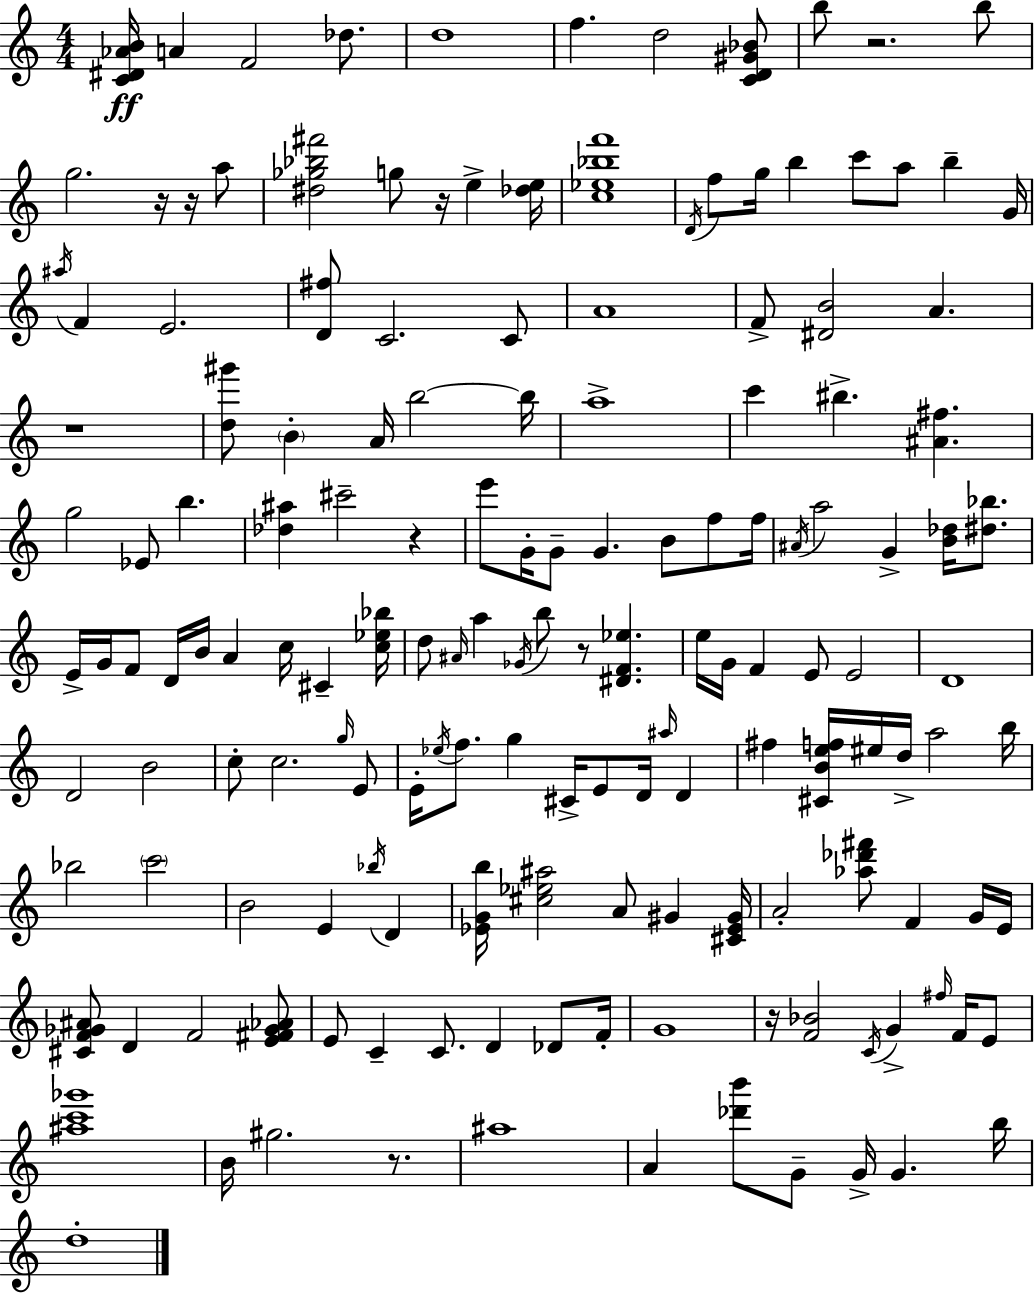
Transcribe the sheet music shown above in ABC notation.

X:1
T:
M:4/4
L:1/8
K:C
!ff![C^D_AB]/2 =A2 F4 _d3/2 | d8 | f3 d4 [CD^G_B] | b z6 b |
g6 z/2 z/2 a | [^d_g_b^f']4 =g z/2 !accent!e2 [_de]/2 | [c_e_bf']8 | {/D/2} f g/2 b2 c' a !tenuto!b2 G/2 |
{/^a/2} F2 E6 | [D^f] C6 C | A8 | !accent!F [^DB]4 A3 |
z8 | [d^g'] .B2 A/2 b4- b/2 | !accent!a8 | c'2 !accent!^b3 [^A^f]3 |
g4 _E b3 | [_d^a]2 !tenuto!^c'4 z2 | e' .G/2 !tenuto!G G3 B f f/2 | {/^A/2} =a4 !accent!G2 [B_d]/2 [^d_b]3/2 |
!accent!E/2 G/2 F D/2 B/2 A2 c/2 !tenuto!^C2 [=c_e_b]/2 | d {^A/2} =a2 {/_G/2} b z [^DF_e]3 | e/2 G/2 F2 E E4 | D8 |
D4 B4 | .c c6 {g/2} E | .E/2 {/_e/2} f3/2 g2 !accent!^C/2 =E D/2 {^a/2} D2 | ^f2 [^CBe=f]/2 ^e/2 !accent!d/2 a4 b/2 |
_b4 c'4 | B4 E2 {/_b/2} D2 | [_EGb]/2 [^c_e^a]4 =A ^G2 [^C_E^G]/2 | .A4 [_a_d'^f'] =F2 G/2 E/2 |
[^CF_G^A] D2 F4 [E^F_G_A] | E !tenuto!C2 C3/2 D2 _D .F/2 | G8 | z/2 [F_B]4 {/C/2} !accent!G2 {^f/2} =F/2 E |
[^ac'_g']8 | B/2 ^g6 z3/2 | ^a8 | A2 [_d'b'] !tenuto!G !accent!G/2 G3 b/2 |
.d8 |]